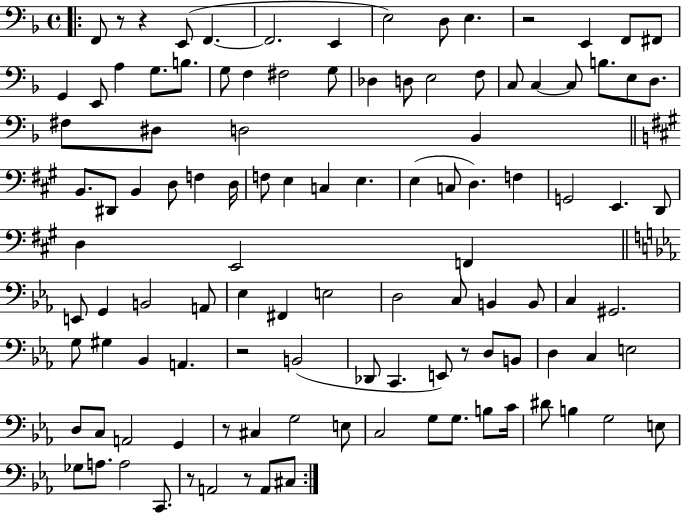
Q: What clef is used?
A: bass